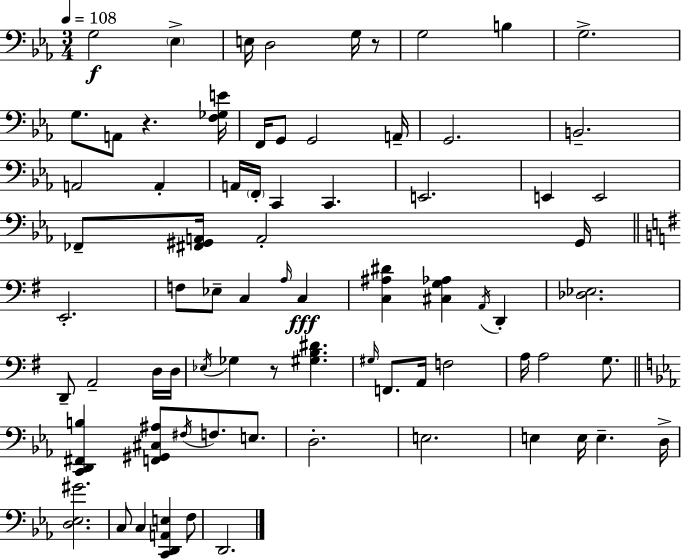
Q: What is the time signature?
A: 3/4